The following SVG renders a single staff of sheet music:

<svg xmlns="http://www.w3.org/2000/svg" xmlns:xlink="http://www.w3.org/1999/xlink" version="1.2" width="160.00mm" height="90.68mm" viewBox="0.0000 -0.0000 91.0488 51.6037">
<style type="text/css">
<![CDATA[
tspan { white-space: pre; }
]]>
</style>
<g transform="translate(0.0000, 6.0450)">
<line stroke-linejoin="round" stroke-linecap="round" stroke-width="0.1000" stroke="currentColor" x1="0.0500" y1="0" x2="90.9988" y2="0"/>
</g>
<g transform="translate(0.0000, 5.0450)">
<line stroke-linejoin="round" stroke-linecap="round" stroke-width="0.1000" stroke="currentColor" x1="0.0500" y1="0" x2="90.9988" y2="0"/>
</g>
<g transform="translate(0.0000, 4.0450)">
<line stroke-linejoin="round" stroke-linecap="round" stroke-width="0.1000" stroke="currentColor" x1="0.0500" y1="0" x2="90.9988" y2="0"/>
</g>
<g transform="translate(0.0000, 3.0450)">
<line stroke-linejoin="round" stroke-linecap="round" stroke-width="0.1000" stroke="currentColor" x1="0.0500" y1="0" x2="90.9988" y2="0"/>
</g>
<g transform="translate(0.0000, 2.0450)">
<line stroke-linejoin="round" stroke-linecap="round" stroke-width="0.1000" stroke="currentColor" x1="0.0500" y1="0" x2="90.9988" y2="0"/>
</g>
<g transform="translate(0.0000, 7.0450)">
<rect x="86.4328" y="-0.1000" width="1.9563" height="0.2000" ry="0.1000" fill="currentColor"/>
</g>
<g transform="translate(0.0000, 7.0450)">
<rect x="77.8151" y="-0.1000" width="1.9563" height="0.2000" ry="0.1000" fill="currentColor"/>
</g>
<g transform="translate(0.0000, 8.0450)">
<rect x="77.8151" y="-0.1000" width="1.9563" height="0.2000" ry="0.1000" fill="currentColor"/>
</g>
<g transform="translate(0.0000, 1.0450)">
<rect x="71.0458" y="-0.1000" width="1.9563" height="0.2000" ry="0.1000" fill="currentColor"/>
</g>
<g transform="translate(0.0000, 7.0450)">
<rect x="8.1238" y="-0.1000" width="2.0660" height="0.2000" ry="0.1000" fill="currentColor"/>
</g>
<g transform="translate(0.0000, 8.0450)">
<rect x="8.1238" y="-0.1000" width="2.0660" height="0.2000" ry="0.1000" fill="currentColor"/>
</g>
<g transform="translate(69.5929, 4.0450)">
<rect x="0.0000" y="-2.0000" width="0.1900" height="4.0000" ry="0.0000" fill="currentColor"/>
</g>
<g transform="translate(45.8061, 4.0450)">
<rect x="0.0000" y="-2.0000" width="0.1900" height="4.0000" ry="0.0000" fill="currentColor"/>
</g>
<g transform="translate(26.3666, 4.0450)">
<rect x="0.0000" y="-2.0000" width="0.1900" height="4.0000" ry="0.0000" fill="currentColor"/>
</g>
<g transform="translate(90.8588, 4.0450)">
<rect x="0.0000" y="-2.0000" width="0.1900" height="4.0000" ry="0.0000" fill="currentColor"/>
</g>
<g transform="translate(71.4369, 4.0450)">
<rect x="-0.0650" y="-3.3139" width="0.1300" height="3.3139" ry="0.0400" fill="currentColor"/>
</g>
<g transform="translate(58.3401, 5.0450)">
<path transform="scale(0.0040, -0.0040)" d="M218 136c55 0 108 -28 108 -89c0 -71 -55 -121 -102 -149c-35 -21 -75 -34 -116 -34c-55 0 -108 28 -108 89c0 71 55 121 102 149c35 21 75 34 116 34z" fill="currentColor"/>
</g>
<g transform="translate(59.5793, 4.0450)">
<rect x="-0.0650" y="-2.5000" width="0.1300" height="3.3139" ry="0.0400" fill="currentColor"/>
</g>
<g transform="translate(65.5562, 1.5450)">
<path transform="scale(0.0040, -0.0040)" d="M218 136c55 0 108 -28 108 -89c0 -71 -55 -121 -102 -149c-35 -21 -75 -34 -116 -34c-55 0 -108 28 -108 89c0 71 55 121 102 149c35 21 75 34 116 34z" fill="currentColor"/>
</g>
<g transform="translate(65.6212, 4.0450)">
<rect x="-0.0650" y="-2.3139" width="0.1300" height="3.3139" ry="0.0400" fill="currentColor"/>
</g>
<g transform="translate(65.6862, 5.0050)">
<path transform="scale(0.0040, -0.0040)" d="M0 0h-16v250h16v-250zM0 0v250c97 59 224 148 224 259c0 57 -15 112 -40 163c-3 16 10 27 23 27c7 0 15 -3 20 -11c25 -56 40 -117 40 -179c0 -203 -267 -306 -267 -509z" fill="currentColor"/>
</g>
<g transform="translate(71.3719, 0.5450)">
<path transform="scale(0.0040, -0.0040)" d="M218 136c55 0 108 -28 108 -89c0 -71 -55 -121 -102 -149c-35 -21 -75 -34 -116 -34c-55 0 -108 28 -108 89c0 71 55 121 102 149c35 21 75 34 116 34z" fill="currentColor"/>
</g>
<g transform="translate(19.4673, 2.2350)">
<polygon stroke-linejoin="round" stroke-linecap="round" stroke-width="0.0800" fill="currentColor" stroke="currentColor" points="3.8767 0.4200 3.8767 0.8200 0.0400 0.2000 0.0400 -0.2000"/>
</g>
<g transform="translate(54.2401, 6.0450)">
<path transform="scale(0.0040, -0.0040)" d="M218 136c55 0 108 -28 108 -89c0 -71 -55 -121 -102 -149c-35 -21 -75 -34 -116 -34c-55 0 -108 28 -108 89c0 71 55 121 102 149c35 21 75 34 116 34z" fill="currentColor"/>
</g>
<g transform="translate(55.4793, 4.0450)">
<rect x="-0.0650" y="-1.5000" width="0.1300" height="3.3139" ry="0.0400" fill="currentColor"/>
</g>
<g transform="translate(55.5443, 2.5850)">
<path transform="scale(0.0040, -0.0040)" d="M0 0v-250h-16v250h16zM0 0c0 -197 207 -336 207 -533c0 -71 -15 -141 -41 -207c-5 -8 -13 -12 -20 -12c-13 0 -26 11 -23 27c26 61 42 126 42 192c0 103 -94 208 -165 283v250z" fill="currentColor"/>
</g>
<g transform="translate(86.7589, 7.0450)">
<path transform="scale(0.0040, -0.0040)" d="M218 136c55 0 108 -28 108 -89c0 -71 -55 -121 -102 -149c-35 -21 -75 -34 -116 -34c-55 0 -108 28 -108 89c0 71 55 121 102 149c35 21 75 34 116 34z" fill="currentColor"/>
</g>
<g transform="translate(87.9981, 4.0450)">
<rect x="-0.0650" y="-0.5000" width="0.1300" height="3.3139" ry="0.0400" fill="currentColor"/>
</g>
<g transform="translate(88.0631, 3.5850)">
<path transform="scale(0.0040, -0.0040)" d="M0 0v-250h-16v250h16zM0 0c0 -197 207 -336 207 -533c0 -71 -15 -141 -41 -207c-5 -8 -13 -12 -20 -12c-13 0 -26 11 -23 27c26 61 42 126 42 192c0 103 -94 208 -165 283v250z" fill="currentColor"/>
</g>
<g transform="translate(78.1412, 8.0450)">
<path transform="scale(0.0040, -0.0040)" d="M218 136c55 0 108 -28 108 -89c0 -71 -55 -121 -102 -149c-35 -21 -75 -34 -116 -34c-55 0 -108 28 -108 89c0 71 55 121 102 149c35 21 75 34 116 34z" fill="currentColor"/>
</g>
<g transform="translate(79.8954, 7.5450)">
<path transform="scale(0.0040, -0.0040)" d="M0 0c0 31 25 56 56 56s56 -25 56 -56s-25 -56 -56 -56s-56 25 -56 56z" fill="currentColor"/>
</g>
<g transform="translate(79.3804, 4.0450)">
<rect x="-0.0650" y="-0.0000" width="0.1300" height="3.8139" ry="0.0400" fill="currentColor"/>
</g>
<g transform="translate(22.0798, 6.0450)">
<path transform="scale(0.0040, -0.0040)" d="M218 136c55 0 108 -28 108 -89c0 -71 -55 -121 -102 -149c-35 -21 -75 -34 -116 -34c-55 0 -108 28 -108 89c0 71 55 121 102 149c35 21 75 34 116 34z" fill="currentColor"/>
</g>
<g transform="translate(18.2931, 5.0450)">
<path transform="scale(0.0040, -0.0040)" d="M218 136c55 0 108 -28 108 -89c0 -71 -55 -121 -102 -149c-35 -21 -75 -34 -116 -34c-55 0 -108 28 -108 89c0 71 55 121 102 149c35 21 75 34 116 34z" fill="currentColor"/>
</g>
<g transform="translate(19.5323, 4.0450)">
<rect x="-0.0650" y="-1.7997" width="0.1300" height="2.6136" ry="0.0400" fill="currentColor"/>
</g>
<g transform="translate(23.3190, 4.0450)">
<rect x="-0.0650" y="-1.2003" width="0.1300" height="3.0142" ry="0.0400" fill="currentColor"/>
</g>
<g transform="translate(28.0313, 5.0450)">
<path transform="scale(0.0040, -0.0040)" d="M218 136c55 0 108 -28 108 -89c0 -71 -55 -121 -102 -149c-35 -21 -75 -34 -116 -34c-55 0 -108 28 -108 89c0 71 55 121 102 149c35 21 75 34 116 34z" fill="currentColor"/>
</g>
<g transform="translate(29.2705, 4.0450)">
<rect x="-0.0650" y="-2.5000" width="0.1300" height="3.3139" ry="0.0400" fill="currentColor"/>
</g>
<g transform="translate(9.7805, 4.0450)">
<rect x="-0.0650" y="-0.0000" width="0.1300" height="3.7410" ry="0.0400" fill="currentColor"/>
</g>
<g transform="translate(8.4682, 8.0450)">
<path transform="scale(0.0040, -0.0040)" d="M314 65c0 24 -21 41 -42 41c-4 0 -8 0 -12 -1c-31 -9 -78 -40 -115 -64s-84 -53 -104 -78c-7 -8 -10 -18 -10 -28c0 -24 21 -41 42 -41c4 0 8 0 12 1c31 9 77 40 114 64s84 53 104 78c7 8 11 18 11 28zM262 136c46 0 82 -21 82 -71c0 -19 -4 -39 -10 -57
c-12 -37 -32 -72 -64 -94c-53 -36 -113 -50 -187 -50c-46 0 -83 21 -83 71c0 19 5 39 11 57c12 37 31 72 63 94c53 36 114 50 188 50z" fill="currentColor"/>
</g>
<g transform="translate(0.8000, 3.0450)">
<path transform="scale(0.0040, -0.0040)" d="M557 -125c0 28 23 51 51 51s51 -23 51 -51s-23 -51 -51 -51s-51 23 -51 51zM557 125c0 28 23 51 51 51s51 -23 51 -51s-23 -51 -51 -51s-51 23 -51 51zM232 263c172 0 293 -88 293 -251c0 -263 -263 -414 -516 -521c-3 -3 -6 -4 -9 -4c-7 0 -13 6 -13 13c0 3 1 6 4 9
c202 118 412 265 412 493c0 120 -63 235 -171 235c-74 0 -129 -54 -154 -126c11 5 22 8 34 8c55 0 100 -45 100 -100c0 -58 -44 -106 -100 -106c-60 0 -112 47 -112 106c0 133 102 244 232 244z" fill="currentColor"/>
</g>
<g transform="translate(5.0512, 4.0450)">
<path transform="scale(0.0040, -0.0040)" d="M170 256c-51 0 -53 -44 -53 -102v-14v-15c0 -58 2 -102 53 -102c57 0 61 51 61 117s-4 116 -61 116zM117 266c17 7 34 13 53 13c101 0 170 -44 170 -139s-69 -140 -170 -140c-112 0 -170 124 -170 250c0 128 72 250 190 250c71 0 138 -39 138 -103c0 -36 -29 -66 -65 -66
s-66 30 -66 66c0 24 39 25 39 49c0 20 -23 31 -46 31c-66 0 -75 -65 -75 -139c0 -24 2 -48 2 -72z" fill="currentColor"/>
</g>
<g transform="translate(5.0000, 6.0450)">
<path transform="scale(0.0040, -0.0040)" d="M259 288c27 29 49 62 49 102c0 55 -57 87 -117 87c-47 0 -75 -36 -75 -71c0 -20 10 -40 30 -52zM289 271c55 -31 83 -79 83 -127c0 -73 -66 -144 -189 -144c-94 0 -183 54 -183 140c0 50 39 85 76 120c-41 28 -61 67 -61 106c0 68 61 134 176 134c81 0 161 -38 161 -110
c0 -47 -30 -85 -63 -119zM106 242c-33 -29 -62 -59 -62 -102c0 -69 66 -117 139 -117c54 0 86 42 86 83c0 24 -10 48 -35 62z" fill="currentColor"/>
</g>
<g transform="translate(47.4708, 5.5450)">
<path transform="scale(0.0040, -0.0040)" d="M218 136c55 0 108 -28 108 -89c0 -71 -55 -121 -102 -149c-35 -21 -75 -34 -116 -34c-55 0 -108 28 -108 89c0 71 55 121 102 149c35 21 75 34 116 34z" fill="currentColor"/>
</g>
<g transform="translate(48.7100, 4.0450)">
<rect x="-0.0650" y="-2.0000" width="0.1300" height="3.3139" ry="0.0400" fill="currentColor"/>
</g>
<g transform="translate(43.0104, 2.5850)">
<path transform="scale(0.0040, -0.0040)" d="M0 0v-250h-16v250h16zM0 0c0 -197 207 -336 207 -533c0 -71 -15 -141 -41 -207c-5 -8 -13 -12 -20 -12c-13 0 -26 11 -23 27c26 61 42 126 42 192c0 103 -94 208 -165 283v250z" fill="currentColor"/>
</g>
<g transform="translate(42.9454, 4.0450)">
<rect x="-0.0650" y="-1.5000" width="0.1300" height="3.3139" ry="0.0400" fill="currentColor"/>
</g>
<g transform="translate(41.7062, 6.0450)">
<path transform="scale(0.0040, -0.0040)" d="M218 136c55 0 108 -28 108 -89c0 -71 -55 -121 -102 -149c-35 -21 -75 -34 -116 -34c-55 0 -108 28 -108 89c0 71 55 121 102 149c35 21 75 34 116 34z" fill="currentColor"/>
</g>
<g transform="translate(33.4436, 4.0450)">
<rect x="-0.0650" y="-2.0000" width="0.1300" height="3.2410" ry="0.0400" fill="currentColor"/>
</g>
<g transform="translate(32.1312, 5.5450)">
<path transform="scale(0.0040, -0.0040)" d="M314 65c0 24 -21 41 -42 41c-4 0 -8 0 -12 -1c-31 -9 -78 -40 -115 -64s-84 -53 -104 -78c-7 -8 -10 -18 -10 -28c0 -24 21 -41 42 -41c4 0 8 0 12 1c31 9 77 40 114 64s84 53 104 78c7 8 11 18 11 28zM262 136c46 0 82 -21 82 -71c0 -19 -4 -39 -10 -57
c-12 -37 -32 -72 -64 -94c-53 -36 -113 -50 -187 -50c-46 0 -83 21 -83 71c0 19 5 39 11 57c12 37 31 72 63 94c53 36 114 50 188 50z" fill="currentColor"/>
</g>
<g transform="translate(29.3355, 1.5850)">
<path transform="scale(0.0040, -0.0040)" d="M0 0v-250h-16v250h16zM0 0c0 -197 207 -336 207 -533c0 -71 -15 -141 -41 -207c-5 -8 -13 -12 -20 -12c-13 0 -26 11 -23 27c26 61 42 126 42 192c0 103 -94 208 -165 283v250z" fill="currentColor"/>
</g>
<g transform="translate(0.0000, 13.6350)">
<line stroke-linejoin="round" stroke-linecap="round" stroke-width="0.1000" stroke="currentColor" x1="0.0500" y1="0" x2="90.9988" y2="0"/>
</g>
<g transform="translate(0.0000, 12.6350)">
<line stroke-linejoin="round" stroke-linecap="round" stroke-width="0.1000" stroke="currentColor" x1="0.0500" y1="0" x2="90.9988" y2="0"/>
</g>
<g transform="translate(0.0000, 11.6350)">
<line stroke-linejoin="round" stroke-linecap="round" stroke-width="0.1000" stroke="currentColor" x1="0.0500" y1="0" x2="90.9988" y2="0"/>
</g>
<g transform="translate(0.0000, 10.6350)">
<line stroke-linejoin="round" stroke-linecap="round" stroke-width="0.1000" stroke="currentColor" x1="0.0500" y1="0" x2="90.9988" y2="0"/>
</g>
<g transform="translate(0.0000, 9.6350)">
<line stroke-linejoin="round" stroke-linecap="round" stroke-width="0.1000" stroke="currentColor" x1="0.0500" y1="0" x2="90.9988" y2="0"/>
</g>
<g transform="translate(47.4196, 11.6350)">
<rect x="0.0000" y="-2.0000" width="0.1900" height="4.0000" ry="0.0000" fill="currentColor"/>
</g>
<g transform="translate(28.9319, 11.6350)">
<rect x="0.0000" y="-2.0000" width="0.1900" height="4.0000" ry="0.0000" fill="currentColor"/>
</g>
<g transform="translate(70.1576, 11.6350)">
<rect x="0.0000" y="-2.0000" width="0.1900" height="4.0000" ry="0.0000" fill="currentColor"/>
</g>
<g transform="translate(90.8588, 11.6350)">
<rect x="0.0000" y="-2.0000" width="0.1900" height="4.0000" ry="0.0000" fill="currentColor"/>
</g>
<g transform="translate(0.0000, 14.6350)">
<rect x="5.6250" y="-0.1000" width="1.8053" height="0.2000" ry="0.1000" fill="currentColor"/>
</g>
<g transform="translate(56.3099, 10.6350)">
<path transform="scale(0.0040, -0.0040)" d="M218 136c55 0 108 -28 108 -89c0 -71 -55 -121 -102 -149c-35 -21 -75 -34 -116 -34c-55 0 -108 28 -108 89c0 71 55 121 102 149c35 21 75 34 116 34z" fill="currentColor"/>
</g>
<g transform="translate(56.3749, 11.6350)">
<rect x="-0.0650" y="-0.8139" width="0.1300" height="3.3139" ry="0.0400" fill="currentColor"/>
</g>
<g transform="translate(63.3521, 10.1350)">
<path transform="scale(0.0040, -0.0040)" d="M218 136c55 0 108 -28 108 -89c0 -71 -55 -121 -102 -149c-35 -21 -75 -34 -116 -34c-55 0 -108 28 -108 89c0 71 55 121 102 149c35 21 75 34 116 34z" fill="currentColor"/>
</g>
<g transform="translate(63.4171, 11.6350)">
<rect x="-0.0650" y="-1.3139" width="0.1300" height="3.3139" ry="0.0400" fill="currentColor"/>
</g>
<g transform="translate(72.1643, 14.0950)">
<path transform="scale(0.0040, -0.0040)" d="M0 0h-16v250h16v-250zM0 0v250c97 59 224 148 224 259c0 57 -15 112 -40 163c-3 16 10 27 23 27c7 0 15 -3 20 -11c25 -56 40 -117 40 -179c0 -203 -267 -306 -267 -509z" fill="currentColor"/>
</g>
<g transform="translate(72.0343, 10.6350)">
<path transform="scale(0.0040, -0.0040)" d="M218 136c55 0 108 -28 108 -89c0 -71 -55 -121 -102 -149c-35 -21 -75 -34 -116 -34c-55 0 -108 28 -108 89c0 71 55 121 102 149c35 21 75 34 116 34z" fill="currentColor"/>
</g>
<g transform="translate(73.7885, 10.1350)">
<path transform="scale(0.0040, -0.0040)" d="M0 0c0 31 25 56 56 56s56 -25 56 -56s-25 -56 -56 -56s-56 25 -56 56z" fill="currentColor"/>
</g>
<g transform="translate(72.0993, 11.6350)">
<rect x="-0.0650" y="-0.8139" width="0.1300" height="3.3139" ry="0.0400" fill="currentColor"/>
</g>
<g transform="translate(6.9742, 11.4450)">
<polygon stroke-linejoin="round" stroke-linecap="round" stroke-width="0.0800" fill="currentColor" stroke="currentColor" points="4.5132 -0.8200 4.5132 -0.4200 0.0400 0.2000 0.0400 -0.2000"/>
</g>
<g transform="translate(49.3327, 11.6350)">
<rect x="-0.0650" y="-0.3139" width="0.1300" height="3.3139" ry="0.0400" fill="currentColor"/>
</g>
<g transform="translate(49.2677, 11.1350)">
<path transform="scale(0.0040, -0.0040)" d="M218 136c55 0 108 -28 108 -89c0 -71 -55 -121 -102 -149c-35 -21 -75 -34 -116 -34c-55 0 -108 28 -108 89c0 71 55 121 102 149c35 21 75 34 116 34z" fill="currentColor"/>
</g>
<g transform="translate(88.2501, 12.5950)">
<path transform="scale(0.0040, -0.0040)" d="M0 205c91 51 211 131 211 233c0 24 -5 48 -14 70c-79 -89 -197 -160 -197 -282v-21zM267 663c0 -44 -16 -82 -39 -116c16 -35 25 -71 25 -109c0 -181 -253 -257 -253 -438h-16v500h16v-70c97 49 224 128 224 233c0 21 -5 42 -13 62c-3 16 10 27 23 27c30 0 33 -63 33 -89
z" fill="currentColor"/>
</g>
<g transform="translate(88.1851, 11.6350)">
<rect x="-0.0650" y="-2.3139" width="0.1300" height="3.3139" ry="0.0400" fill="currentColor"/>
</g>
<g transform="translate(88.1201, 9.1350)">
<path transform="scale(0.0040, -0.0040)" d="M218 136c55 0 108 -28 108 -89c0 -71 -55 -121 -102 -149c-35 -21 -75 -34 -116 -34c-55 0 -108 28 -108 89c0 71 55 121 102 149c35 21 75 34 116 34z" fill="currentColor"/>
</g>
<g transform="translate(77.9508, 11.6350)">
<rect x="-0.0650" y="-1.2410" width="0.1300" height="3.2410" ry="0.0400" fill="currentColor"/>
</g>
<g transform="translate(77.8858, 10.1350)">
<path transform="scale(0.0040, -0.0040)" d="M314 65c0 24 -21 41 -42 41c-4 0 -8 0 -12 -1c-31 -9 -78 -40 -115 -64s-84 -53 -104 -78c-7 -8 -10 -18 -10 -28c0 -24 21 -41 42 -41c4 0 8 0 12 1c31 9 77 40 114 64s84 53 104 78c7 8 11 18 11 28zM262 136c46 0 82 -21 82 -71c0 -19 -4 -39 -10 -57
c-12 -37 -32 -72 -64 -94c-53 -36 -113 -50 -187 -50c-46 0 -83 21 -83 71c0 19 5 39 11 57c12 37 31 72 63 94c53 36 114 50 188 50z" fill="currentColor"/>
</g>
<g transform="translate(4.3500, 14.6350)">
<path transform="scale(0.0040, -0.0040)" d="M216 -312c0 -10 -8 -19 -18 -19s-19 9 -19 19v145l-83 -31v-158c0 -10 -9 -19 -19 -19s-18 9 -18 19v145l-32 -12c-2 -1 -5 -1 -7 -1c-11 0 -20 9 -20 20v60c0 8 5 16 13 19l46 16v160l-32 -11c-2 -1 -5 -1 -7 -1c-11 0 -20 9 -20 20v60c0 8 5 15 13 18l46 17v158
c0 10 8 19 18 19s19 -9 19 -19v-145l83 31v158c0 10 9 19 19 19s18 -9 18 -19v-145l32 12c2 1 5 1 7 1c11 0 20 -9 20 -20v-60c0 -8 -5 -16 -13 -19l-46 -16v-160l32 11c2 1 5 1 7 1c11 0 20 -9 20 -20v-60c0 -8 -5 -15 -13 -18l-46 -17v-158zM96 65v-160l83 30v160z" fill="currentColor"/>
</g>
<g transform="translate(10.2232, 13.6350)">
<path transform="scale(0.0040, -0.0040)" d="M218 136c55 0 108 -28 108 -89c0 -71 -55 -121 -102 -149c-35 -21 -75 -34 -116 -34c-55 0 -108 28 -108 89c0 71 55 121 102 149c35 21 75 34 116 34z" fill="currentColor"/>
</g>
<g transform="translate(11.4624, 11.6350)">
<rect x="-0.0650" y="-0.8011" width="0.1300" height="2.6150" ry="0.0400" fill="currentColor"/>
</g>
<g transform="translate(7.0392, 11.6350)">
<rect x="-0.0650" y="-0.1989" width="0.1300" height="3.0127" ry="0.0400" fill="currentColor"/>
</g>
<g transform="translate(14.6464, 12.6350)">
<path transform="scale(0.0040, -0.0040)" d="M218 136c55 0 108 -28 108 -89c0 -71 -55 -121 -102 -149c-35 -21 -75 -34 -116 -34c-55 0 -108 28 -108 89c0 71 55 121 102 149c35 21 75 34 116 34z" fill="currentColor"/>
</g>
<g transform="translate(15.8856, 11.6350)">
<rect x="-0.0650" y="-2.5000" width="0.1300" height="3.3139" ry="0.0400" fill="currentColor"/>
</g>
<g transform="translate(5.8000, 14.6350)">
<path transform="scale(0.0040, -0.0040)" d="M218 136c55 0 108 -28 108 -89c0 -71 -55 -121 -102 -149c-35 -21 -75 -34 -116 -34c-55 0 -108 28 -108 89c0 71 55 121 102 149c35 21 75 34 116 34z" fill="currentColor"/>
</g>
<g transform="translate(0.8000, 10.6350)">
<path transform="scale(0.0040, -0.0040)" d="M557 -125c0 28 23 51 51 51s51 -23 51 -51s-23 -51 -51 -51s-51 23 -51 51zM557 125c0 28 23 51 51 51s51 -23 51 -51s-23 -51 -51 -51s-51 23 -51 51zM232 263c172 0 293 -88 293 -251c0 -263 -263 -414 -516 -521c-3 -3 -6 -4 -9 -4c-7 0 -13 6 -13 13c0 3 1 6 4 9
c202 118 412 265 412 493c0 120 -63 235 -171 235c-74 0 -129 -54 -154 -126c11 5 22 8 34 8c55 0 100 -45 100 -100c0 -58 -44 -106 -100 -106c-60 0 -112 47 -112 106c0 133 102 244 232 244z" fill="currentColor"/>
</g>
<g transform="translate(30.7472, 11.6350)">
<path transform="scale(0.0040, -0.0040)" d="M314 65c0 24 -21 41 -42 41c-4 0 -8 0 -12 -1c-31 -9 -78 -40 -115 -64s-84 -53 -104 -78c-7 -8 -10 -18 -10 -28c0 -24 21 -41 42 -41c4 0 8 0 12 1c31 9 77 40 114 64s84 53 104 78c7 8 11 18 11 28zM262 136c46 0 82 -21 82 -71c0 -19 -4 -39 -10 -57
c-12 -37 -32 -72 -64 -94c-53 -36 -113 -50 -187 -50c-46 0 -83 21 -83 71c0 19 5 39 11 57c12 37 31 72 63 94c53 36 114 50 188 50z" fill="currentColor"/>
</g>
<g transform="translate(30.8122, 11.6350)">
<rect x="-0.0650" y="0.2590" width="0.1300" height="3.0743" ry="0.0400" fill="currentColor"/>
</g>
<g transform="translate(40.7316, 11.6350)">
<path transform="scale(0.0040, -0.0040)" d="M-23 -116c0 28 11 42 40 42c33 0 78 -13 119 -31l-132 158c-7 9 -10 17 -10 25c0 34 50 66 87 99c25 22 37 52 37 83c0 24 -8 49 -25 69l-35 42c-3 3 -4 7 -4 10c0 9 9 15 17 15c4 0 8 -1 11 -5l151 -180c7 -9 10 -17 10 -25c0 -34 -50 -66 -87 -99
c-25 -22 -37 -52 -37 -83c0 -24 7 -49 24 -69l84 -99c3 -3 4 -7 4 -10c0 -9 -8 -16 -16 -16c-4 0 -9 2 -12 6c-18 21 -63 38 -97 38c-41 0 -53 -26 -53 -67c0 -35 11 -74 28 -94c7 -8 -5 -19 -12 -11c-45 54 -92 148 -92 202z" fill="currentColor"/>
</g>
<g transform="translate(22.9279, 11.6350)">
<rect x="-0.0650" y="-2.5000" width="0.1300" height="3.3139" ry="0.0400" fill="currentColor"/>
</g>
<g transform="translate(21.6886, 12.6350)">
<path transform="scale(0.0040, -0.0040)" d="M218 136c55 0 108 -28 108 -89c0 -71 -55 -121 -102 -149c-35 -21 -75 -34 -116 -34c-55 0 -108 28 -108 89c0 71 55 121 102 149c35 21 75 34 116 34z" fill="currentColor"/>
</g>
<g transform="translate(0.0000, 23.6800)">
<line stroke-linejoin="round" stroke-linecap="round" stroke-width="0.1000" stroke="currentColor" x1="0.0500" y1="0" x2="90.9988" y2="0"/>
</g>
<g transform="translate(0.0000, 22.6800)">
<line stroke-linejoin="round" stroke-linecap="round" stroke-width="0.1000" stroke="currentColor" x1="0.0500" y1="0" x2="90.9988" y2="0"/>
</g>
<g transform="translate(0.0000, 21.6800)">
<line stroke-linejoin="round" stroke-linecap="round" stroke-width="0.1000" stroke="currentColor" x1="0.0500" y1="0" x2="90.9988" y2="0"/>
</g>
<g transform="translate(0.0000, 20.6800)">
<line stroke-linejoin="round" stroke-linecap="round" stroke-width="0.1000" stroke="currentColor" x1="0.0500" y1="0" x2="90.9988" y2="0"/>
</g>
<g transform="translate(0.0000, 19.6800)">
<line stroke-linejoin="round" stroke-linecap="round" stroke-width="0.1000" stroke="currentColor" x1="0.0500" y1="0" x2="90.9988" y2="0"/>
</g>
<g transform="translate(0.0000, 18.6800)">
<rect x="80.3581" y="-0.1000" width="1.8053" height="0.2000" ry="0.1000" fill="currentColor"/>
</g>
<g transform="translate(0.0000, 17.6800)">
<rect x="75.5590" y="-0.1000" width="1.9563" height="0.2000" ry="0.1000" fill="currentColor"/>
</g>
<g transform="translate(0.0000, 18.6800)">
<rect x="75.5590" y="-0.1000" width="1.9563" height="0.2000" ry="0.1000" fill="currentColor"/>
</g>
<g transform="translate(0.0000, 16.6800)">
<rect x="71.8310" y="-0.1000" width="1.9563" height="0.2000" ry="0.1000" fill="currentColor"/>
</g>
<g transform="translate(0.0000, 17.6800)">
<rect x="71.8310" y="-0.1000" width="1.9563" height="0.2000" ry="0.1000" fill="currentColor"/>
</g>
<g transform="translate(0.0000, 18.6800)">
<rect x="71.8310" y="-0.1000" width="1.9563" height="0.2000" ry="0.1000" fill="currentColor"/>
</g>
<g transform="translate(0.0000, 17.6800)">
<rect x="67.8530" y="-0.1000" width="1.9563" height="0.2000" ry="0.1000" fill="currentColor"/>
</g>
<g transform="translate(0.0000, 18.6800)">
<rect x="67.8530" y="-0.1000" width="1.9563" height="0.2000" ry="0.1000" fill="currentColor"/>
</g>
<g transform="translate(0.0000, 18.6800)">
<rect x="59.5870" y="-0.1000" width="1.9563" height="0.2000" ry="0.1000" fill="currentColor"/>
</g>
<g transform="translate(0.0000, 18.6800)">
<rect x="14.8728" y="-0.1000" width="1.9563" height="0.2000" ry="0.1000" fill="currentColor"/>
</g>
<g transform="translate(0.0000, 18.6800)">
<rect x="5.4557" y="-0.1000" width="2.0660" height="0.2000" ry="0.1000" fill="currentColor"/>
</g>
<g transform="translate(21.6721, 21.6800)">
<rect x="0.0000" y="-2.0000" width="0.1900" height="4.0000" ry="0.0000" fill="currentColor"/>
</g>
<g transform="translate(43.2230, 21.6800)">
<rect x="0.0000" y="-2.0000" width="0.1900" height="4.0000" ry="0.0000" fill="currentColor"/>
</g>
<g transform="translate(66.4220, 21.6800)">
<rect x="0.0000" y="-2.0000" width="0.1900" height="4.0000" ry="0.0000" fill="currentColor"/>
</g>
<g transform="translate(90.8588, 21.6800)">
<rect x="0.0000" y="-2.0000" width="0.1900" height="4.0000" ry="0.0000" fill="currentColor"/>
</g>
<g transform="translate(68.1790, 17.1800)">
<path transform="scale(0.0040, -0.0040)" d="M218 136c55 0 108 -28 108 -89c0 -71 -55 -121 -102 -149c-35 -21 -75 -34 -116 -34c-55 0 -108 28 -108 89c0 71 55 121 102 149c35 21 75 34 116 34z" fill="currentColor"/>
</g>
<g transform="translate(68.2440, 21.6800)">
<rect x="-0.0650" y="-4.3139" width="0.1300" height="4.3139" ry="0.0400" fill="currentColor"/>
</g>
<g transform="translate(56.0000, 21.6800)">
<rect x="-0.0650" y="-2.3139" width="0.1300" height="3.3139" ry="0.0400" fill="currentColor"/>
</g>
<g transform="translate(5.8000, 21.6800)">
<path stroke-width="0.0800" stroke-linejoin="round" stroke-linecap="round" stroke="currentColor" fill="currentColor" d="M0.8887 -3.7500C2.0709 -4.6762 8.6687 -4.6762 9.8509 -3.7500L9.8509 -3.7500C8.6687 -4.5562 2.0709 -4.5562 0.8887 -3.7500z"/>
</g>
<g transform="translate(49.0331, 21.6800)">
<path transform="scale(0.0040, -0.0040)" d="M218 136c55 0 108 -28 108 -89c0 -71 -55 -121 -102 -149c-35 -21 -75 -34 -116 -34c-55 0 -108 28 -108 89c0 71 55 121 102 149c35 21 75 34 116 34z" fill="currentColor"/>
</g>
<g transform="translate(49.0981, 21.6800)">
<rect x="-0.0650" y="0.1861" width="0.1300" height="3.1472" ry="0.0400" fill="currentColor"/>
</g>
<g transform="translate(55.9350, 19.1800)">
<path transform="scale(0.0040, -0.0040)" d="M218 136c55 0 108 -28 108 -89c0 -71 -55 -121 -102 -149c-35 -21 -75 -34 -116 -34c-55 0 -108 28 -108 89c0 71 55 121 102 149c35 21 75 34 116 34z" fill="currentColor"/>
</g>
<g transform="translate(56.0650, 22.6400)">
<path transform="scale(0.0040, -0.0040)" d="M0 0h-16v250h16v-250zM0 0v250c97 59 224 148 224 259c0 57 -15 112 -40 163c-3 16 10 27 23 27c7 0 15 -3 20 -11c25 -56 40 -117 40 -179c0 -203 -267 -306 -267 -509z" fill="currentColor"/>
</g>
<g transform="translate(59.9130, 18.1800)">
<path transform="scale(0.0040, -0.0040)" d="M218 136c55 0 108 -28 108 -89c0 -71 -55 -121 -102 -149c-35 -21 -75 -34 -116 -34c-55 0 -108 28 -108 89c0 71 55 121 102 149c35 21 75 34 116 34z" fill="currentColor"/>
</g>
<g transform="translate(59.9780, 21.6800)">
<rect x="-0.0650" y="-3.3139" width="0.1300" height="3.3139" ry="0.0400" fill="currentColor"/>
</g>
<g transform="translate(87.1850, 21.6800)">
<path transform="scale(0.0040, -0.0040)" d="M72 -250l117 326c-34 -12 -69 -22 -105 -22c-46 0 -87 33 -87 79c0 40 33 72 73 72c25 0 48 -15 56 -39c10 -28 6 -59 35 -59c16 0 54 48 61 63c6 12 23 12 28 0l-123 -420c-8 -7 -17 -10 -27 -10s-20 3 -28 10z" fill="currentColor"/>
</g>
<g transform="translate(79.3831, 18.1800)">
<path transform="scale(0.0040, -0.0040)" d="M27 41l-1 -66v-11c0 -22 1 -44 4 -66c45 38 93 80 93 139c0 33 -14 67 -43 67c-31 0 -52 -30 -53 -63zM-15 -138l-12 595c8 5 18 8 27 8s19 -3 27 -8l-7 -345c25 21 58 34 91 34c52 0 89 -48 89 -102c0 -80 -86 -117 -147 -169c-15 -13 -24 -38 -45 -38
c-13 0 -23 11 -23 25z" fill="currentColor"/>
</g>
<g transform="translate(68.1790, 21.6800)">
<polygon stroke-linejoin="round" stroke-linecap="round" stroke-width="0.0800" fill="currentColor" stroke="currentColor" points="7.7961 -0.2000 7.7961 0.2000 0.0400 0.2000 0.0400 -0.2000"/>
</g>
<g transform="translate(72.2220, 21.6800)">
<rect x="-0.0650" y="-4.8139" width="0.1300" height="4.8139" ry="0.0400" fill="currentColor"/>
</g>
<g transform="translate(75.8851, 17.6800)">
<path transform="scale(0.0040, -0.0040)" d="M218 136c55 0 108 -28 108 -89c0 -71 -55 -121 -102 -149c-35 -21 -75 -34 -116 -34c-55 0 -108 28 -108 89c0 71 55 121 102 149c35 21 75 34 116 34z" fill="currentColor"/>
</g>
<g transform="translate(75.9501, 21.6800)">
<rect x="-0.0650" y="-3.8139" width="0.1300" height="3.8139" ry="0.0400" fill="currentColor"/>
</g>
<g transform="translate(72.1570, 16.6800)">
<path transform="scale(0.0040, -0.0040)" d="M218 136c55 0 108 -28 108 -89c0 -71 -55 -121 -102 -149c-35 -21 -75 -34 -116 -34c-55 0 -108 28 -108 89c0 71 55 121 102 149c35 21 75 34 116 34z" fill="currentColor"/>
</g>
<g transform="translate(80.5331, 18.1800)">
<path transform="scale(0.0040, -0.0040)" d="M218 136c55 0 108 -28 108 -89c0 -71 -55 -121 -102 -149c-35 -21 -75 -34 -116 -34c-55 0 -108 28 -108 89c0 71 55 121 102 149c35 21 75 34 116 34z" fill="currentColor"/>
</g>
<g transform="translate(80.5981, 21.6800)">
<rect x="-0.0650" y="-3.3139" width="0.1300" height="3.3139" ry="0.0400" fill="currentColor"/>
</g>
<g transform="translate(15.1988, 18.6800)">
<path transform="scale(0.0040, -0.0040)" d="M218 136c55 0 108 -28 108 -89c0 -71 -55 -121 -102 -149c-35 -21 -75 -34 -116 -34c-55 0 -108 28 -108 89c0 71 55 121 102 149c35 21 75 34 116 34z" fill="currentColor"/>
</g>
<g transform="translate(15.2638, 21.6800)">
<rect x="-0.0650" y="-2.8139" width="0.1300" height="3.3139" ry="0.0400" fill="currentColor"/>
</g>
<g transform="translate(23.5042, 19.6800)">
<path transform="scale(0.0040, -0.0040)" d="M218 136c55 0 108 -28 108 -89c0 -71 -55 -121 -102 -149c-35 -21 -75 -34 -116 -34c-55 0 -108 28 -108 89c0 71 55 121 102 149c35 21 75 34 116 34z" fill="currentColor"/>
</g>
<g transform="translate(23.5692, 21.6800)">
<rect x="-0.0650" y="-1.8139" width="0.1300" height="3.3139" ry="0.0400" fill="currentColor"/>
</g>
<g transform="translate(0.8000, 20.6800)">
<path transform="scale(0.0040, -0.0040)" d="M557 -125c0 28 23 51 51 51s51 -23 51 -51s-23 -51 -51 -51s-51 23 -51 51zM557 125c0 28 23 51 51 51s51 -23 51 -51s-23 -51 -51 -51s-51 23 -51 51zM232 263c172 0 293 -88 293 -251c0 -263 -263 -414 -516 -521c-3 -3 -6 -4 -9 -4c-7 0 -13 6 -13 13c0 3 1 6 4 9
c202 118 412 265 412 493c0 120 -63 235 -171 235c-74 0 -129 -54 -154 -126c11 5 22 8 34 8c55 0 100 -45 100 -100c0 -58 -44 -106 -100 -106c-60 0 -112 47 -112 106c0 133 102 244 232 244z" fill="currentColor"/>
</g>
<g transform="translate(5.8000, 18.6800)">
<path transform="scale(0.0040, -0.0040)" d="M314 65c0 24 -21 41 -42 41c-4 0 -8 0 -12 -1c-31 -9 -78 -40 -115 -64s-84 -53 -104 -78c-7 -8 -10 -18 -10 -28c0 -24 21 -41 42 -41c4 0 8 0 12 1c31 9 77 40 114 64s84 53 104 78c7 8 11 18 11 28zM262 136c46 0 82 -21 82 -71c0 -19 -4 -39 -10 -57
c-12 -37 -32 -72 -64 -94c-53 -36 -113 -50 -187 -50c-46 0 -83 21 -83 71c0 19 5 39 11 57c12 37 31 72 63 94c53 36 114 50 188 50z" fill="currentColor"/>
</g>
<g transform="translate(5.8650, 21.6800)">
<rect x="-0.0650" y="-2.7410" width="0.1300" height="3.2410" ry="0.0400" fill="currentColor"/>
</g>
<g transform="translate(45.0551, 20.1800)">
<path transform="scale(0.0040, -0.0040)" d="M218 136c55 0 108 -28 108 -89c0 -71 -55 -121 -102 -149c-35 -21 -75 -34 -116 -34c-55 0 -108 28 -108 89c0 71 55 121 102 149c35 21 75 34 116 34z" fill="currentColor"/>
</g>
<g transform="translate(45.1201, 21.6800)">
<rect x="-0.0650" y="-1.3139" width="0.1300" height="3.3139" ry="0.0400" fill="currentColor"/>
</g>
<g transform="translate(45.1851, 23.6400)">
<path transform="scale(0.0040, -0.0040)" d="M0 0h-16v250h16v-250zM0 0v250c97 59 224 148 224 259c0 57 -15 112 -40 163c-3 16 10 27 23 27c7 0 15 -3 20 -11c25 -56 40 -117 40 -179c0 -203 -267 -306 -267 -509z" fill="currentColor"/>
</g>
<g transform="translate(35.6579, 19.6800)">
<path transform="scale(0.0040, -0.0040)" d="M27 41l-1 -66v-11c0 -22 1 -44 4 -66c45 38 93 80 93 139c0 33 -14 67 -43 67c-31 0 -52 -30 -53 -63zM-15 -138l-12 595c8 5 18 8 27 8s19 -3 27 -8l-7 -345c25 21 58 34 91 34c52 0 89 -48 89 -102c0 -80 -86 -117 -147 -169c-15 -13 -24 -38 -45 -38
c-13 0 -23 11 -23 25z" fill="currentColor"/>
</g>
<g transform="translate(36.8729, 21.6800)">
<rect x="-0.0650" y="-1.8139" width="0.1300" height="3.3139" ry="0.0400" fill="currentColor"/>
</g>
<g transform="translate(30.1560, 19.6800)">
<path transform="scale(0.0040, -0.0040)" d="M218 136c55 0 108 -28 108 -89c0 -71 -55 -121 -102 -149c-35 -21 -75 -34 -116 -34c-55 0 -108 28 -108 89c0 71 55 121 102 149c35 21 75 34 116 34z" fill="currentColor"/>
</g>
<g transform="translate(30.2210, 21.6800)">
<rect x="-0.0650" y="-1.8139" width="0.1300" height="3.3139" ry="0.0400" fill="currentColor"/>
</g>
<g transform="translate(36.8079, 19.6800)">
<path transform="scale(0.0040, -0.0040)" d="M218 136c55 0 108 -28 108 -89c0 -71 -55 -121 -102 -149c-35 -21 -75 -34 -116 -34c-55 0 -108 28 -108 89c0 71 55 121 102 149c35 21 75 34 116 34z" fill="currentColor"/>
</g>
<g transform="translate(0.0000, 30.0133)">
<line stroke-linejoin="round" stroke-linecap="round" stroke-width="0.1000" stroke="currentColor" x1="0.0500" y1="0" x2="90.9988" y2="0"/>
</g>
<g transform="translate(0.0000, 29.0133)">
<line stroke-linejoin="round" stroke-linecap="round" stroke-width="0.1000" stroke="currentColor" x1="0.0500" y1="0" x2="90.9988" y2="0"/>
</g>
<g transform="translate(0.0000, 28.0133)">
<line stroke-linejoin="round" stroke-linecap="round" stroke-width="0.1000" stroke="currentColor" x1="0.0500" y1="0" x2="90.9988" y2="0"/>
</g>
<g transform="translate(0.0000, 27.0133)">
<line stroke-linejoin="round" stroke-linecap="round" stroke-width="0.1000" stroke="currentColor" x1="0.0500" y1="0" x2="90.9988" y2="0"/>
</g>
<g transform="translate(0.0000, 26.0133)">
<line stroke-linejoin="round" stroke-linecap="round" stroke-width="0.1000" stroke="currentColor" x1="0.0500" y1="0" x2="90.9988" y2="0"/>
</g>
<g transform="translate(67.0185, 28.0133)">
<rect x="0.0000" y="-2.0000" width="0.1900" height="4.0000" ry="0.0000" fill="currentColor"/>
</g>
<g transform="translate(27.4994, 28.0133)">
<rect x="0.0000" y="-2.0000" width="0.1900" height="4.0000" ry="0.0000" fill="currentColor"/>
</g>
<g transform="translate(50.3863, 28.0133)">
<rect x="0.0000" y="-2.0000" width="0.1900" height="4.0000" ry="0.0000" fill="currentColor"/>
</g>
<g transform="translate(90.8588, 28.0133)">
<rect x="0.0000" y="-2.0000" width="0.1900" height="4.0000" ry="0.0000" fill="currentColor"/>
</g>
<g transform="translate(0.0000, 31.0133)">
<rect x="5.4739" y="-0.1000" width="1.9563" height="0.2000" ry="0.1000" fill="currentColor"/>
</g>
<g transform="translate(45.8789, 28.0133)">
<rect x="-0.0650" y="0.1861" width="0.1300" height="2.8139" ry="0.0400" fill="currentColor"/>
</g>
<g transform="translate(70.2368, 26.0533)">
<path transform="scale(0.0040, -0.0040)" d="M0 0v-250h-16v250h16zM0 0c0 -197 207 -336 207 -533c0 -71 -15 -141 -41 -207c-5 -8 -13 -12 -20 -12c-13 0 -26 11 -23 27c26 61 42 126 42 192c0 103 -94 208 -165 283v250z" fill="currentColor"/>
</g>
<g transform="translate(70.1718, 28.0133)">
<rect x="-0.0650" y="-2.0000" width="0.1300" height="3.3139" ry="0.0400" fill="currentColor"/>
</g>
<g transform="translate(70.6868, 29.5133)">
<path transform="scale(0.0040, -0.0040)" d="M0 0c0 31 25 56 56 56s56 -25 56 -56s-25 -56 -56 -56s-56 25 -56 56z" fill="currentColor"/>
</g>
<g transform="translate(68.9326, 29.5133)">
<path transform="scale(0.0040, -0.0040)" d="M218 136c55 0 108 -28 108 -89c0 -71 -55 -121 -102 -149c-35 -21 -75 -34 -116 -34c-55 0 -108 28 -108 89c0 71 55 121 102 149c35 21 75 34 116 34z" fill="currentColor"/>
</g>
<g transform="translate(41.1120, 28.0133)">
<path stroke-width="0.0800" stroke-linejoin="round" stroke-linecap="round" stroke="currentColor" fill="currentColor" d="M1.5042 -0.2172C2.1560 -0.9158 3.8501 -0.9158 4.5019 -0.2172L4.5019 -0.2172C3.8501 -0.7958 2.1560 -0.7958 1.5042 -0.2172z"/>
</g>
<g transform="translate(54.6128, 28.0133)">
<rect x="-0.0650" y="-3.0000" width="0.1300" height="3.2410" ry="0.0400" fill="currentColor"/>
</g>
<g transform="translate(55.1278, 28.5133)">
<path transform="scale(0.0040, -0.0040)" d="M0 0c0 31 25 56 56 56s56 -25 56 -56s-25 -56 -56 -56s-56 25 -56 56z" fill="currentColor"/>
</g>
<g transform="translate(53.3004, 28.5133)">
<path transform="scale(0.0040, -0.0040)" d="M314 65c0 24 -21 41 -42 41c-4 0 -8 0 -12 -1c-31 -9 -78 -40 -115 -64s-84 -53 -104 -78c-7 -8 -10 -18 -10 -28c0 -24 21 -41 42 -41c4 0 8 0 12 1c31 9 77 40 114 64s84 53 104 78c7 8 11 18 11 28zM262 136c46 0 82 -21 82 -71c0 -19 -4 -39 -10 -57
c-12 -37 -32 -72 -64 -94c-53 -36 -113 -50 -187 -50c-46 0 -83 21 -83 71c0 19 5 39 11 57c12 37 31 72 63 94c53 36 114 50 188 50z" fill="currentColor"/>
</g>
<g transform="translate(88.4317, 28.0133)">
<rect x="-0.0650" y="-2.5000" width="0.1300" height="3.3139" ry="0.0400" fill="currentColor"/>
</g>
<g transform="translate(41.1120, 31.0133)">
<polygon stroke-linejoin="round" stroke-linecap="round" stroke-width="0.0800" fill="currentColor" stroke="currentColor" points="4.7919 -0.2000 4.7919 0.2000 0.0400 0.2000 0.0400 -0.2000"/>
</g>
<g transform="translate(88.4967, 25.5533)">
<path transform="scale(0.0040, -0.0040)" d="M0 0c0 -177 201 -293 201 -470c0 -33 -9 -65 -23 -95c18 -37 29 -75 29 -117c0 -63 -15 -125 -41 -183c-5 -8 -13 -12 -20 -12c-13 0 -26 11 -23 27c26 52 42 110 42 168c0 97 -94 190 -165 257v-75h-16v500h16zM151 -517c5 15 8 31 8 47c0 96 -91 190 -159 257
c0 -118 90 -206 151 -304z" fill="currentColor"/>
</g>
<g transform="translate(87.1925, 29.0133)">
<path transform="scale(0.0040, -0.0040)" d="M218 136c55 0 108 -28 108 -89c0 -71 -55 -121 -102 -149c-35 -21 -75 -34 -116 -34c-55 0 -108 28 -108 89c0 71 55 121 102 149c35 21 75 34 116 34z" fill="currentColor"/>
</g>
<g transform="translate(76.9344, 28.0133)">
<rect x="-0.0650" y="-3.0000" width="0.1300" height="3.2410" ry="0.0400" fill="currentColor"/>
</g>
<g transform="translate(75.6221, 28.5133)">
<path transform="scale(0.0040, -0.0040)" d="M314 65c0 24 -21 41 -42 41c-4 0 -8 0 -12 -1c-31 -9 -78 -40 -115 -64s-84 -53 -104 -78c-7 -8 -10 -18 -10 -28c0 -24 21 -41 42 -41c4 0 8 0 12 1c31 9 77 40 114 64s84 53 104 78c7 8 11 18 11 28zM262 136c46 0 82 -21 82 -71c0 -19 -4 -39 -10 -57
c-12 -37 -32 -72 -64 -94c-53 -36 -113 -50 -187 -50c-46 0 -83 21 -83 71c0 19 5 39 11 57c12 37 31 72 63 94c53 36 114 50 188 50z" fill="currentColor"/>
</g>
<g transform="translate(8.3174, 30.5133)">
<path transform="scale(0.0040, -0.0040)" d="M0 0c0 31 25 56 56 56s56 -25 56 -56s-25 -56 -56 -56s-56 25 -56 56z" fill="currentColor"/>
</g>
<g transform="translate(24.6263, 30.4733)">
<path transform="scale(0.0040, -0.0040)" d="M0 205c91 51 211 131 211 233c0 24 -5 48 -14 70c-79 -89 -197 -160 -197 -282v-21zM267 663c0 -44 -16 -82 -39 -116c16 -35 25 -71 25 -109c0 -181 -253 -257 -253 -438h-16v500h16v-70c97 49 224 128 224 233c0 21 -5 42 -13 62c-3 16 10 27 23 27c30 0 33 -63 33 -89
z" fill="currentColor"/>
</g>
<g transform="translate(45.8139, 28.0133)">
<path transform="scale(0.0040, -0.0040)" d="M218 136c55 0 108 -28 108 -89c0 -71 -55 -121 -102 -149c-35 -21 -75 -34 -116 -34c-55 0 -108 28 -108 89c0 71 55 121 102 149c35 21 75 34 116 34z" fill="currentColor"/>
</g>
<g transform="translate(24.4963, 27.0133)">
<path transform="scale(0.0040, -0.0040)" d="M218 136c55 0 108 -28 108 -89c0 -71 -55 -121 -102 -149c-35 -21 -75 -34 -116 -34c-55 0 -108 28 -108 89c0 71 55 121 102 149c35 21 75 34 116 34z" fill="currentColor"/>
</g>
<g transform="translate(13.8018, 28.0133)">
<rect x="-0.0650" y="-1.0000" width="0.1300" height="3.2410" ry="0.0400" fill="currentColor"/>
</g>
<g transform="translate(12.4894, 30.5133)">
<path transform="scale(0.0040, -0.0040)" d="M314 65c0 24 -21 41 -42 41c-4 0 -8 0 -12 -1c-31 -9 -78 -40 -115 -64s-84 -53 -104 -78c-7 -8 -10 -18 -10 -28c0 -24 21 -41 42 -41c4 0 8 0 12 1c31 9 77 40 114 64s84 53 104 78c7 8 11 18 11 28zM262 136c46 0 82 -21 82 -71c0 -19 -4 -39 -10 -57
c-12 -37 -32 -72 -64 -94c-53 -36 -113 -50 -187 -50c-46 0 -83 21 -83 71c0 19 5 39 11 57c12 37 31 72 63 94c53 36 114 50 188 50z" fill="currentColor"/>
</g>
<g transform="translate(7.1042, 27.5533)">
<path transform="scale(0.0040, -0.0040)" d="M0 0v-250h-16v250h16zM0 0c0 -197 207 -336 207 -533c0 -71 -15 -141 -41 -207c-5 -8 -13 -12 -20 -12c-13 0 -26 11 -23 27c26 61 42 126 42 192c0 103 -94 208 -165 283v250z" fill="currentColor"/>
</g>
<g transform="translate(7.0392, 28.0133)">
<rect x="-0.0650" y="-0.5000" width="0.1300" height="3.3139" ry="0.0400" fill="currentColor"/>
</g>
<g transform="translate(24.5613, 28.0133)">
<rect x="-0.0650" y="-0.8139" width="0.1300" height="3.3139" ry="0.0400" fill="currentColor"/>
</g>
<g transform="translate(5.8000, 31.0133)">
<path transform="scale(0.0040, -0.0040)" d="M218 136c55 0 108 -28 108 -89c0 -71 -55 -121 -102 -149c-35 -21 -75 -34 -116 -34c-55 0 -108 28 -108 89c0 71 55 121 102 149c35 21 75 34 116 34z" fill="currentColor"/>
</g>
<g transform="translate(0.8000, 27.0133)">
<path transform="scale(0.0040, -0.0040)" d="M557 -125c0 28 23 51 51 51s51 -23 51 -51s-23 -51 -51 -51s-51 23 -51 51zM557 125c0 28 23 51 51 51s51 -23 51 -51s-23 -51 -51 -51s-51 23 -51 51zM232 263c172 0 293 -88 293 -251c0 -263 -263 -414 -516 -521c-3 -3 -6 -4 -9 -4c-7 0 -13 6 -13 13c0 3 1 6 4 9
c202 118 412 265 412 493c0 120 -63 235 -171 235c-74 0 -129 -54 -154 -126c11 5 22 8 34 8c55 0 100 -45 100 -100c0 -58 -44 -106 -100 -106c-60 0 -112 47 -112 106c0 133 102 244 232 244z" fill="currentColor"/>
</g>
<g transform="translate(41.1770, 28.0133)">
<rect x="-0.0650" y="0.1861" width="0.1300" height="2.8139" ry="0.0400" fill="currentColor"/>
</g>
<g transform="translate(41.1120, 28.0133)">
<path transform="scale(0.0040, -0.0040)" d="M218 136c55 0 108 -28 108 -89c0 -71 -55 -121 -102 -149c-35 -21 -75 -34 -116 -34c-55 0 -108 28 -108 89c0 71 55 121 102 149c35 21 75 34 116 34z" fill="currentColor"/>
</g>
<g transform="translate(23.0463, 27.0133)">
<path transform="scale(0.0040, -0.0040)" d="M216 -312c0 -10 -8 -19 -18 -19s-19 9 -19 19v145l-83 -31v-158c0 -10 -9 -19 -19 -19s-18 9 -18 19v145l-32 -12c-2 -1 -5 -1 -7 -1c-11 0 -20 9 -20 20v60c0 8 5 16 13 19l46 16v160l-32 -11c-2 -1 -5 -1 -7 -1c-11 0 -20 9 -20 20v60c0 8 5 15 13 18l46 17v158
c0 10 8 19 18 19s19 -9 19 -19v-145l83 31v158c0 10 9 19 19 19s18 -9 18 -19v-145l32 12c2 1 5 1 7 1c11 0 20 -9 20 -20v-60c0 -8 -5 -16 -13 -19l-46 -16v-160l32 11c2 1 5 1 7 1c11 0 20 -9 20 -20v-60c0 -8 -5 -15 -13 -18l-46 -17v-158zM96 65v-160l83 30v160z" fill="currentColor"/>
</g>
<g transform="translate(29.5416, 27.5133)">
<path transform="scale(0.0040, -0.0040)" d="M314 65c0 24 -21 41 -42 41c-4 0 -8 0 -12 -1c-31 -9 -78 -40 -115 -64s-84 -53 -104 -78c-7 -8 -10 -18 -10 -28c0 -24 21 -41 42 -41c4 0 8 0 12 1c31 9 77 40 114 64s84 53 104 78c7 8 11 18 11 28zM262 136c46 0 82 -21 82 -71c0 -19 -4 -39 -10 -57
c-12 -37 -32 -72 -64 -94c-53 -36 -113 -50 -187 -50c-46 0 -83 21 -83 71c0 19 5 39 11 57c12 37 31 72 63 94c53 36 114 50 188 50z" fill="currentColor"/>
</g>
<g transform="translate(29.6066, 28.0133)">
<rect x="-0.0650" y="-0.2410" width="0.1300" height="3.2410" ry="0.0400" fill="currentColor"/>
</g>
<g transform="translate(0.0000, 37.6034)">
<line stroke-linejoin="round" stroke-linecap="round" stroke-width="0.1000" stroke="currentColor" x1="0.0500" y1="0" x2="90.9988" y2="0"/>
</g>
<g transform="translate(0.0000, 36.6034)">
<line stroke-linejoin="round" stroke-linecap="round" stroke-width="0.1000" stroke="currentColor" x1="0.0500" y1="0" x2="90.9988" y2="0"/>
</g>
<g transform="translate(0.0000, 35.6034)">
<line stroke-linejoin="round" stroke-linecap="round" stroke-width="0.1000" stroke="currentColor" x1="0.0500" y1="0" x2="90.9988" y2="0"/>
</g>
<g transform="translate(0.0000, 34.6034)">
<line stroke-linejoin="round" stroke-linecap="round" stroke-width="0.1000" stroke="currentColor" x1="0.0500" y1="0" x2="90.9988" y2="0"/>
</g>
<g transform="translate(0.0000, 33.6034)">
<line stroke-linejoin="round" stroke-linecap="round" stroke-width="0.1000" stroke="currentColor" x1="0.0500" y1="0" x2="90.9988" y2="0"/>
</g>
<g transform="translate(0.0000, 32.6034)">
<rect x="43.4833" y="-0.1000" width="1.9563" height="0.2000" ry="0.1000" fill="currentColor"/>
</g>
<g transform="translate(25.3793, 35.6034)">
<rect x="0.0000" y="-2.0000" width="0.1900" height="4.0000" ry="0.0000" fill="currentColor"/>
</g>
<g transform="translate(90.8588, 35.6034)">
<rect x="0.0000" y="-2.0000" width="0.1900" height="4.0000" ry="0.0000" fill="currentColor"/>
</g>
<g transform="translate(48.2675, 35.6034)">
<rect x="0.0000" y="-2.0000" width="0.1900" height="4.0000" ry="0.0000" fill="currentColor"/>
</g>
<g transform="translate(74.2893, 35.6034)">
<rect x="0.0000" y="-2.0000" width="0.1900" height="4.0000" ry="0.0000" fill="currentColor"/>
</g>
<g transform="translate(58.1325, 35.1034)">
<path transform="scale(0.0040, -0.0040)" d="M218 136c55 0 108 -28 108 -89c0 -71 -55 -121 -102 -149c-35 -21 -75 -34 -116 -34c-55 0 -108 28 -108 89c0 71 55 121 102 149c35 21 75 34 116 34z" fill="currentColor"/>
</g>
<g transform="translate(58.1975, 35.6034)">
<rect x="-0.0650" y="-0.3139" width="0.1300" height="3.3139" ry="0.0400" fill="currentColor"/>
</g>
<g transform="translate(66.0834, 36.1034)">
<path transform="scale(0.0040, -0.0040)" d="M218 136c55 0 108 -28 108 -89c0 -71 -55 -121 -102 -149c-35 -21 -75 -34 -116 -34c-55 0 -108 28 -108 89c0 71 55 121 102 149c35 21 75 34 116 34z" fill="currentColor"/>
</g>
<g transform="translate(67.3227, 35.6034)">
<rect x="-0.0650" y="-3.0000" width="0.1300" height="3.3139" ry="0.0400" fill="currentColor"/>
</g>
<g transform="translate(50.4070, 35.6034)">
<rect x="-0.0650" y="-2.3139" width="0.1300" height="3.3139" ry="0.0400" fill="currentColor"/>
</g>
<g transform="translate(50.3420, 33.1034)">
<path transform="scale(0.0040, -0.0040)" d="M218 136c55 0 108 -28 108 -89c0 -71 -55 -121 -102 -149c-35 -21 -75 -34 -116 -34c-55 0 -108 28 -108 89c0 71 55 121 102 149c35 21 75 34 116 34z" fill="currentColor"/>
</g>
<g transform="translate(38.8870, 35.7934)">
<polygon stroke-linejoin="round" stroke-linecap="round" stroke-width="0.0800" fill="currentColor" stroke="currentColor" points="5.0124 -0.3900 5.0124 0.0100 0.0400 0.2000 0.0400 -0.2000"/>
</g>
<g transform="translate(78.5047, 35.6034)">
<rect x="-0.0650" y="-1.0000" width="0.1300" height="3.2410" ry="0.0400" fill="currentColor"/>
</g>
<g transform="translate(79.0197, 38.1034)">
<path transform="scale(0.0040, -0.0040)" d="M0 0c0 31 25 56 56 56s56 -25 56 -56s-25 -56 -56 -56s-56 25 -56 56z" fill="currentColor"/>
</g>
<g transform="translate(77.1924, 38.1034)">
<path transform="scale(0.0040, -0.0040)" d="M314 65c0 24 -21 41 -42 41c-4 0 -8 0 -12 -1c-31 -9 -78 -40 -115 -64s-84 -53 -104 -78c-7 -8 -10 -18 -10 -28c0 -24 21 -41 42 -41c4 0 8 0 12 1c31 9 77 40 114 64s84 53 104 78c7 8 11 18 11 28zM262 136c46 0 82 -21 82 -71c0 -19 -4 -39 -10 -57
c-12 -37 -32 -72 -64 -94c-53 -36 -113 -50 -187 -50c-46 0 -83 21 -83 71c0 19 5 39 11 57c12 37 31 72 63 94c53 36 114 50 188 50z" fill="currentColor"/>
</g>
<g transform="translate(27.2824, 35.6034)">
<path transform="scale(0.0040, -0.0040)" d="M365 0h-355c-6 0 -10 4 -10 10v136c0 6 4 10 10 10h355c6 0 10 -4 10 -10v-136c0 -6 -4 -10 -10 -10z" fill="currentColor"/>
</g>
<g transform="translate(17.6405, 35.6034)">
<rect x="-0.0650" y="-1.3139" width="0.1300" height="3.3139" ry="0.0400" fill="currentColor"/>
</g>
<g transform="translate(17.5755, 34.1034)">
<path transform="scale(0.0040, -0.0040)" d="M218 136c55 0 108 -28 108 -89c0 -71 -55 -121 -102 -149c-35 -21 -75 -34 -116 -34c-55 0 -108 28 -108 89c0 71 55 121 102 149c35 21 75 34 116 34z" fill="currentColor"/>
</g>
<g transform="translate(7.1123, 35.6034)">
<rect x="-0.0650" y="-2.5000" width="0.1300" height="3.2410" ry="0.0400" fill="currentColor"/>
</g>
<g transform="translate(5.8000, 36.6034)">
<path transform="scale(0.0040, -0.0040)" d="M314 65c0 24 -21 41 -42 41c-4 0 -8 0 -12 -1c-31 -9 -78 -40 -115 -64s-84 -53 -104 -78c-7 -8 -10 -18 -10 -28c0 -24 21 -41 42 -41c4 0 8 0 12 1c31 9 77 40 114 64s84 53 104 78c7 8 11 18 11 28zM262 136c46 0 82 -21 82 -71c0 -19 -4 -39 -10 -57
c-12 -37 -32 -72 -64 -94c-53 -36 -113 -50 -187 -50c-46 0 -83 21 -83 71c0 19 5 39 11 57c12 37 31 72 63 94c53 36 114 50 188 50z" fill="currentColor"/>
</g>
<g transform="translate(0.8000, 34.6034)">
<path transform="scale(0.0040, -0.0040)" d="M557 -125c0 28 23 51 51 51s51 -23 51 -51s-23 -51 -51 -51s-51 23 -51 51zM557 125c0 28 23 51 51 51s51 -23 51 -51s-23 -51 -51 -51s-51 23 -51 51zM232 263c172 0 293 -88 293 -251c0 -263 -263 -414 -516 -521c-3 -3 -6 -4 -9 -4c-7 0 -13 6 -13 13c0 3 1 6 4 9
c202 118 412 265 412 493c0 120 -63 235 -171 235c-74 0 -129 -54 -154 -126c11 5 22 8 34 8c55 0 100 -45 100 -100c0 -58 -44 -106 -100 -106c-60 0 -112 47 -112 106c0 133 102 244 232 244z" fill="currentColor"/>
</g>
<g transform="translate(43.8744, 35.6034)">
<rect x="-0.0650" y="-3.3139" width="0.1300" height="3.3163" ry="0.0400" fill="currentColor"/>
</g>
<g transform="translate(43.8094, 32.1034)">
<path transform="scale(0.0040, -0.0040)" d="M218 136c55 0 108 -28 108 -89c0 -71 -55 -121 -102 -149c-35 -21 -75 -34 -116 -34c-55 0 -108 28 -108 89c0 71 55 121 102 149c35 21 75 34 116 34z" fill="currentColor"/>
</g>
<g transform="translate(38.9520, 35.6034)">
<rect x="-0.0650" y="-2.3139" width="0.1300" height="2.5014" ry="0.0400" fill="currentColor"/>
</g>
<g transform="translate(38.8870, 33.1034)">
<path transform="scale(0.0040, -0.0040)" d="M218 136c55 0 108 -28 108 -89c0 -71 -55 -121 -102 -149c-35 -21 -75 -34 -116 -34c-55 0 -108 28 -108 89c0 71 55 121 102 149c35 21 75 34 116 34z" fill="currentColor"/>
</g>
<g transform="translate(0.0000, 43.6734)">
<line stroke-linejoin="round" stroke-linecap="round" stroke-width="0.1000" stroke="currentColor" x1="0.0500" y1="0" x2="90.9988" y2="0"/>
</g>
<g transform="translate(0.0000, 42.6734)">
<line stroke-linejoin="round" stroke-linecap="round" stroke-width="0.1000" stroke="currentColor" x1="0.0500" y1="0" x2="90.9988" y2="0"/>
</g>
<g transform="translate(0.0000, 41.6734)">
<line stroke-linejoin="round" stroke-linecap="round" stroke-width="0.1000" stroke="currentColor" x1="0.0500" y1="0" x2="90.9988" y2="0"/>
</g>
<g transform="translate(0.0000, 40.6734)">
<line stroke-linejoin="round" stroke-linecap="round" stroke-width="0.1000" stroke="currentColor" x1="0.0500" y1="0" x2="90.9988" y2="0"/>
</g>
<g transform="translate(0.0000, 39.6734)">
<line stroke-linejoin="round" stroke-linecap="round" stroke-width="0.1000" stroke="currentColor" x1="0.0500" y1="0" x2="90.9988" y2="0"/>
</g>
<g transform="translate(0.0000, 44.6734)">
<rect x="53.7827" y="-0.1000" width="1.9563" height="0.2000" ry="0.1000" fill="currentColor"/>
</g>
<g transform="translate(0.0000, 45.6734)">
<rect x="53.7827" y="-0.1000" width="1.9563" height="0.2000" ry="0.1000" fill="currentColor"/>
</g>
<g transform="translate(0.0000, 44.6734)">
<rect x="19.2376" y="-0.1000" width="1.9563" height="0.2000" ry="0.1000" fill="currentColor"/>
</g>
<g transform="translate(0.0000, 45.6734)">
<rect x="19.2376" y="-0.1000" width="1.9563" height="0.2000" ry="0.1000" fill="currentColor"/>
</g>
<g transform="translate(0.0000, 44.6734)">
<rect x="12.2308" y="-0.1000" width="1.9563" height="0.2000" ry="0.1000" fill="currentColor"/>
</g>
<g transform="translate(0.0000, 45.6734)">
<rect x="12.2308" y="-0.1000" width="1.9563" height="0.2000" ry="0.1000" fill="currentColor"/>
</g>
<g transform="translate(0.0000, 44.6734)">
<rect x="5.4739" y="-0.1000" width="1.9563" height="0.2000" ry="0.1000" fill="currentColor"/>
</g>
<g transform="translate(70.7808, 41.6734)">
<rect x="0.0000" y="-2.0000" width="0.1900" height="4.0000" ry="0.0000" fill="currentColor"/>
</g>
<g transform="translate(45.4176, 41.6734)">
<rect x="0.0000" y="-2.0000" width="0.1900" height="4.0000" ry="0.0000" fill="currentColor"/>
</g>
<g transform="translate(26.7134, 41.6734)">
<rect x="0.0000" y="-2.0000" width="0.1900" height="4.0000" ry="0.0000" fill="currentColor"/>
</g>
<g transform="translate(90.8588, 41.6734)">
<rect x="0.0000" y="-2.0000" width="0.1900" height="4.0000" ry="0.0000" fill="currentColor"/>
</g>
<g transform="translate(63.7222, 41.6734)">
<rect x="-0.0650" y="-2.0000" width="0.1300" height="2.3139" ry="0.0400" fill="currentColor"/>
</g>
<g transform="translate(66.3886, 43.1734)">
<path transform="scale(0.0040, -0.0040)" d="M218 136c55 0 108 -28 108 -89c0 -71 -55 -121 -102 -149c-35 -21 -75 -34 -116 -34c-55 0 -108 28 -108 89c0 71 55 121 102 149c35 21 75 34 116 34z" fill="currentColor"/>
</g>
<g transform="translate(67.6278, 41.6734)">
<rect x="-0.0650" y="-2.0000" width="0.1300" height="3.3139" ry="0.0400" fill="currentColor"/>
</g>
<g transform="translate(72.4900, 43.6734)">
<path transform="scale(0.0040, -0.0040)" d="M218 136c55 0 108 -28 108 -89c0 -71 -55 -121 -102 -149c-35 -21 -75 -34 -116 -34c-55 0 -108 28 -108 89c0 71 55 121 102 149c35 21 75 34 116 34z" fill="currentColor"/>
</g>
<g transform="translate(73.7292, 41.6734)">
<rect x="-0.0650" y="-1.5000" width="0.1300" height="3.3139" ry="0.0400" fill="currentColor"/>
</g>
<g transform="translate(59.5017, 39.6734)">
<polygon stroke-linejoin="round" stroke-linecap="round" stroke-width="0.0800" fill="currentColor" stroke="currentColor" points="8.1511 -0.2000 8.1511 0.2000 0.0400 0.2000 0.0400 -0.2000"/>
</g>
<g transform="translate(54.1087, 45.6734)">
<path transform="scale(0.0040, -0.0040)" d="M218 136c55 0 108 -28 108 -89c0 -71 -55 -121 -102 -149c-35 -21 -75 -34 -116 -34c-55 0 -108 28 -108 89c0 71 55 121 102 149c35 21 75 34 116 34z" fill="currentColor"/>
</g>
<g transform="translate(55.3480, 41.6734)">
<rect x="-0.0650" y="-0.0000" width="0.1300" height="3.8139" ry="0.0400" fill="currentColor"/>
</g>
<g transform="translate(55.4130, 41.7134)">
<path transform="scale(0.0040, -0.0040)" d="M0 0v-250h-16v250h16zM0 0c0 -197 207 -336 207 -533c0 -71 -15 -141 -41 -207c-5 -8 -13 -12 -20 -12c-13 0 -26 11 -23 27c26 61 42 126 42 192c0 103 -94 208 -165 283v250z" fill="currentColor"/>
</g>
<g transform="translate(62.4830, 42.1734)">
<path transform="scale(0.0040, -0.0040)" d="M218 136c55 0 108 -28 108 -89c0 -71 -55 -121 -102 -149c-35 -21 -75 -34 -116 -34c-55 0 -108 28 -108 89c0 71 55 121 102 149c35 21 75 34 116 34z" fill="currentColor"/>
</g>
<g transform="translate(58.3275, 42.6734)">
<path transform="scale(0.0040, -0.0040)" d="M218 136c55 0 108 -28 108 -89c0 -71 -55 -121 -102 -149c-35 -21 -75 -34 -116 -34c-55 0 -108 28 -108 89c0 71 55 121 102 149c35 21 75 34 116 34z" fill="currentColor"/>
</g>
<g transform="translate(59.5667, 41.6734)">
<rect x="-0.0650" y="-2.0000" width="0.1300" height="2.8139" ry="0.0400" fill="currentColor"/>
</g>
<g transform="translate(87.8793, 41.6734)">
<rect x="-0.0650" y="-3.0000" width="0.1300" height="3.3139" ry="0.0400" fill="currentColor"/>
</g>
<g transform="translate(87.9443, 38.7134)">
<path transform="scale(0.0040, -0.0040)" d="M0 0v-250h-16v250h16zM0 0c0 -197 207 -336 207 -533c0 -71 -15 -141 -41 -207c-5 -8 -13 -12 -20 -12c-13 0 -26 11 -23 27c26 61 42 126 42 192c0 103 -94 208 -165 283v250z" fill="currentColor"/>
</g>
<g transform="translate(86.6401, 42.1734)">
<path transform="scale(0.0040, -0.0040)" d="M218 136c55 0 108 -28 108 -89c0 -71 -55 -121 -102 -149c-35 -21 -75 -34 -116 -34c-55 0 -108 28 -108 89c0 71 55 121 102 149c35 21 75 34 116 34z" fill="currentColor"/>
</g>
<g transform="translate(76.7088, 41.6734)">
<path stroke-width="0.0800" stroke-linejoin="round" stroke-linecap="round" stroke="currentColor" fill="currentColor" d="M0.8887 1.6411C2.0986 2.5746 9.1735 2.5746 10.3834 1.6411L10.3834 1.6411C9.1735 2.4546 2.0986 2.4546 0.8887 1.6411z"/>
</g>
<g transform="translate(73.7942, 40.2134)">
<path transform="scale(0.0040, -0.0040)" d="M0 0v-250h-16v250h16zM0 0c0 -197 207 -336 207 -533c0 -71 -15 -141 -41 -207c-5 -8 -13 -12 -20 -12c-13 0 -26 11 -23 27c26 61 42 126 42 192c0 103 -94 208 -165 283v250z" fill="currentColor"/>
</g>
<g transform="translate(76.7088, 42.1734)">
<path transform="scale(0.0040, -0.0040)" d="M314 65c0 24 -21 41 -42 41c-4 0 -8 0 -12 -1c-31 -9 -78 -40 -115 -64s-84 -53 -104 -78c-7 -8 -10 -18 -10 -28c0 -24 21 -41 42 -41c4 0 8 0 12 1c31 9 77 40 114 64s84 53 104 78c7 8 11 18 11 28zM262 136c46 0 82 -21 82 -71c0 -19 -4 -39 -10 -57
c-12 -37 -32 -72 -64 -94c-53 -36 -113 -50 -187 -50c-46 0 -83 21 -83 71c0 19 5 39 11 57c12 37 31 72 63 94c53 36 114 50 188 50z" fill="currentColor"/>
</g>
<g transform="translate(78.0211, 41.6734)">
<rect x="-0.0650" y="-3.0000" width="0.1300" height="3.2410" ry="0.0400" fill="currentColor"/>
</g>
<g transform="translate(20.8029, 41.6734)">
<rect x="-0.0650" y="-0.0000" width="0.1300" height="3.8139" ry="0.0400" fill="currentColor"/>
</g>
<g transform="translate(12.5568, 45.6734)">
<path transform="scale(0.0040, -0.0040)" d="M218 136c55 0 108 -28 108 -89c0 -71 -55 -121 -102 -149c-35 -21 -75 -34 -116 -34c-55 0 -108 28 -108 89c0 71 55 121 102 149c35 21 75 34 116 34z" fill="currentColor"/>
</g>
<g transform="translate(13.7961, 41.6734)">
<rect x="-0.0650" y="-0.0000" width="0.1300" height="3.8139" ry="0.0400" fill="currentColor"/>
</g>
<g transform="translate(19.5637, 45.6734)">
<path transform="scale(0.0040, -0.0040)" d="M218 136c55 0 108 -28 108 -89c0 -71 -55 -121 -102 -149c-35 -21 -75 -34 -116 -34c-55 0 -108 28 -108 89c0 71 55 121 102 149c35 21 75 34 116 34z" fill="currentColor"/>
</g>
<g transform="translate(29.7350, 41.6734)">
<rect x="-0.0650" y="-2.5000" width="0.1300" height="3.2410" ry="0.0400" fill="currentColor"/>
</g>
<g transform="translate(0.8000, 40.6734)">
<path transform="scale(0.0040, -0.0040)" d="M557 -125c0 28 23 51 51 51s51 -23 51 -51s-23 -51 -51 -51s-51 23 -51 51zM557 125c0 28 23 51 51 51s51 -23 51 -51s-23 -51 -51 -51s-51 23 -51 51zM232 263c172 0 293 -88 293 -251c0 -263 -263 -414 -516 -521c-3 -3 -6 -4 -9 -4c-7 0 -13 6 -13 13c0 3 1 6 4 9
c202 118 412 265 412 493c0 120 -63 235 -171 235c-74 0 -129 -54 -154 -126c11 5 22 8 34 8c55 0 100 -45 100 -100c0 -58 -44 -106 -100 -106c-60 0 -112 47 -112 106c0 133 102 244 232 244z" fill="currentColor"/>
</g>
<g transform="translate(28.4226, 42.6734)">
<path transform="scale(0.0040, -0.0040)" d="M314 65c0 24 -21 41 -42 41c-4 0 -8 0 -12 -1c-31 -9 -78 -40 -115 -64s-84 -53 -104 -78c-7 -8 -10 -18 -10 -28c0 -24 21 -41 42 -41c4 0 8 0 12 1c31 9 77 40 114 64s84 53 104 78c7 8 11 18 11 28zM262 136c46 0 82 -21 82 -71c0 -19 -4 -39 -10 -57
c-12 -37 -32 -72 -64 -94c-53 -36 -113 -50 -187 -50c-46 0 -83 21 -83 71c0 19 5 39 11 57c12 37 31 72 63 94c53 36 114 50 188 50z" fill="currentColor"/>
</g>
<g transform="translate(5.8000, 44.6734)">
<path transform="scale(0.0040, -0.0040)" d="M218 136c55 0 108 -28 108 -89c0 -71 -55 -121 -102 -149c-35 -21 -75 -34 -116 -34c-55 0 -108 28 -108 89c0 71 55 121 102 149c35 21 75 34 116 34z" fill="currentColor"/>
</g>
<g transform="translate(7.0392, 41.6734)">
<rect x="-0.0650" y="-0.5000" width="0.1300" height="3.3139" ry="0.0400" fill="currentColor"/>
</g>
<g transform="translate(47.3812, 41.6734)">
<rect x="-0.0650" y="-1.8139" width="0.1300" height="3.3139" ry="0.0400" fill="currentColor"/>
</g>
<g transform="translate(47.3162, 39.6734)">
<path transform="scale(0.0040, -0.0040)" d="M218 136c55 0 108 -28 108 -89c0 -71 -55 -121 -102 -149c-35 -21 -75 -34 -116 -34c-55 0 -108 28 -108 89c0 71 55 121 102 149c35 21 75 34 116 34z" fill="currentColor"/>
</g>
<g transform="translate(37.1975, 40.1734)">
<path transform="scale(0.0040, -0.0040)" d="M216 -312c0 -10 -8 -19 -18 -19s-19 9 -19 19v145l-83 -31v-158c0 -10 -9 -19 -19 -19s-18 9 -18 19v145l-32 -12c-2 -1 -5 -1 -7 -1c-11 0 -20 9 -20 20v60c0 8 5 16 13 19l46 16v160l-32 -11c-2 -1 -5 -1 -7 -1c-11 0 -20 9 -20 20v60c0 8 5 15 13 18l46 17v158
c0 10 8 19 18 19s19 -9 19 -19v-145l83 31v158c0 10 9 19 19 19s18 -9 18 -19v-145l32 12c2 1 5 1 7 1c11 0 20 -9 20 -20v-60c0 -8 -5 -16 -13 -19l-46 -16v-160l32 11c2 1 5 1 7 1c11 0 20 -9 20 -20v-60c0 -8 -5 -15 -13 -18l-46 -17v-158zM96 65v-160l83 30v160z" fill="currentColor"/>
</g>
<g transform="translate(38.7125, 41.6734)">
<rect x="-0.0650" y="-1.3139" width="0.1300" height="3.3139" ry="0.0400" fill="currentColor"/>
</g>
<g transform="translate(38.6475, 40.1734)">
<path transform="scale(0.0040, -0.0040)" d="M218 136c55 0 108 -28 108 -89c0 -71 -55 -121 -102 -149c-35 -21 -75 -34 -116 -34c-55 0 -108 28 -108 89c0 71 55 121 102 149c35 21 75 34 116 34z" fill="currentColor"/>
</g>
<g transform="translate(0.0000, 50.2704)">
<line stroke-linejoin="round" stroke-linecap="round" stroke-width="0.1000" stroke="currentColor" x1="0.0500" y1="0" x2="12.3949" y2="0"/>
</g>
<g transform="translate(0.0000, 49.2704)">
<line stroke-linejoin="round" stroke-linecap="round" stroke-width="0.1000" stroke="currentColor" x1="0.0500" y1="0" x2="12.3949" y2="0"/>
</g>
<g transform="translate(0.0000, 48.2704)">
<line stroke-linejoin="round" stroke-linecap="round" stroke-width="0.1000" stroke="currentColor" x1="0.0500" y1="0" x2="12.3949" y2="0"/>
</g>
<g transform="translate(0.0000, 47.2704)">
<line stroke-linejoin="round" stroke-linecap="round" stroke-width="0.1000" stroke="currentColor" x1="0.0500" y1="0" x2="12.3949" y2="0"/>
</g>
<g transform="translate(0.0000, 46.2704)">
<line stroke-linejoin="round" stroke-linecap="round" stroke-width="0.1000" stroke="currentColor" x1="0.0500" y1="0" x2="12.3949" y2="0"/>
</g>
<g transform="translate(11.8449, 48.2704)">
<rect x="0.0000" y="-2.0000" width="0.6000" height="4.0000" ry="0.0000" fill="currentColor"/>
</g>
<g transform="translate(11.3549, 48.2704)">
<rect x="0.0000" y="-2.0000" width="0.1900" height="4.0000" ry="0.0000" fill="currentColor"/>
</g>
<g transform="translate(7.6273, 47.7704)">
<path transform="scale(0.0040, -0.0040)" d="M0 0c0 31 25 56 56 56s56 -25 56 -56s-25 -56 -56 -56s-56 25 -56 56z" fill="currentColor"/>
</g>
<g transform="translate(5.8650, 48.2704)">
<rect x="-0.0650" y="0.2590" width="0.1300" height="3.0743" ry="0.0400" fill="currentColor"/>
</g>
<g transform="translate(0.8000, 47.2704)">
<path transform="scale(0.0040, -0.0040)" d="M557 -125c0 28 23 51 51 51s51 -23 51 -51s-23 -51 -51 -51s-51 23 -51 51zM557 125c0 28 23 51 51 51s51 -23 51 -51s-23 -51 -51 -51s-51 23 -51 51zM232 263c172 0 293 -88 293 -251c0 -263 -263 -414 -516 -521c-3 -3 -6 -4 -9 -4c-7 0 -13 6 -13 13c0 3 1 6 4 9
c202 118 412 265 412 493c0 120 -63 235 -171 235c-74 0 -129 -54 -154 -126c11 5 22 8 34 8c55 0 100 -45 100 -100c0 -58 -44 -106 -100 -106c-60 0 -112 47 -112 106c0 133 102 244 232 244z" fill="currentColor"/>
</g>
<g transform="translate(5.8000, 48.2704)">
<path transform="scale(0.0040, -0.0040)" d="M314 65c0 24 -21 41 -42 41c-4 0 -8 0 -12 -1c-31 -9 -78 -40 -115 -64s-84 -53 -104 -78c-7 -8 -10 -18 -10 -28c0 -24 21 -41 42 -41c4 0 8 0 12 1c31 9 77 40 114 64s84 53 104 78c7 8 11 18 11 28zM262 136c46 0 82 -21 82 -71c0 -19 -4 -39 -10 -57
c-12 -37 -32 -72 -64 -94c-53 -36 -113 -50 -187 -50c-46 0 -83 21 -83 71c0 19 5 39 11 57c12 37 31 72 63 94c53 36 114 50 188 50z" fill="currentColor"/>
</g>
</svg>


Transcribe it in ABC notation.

X:1
T:
M:6/8
L:1/8
K:C clef=bass
C,,4 B,, G,, | B,, A,,4 G,, | A,,2 G,, B,,2 B, | D2 C,,3 E,, |
^E,, G,, B,,2 B,,2 | D,4 z2 | E,2 F,2 G,2 | F,3/2 G,4 B,/2 |
C4- C2 | A,2 A,2 _A,2 | G, D,2 B, D2 | F G E _D2 z |
E,,3/2 F,,4 ^F,/2 | E,4 D,- D, | C,6 | A,,3/2 C,4 B,,/2 |
B,,4 G,2 | z4 B, D | B,2 E,2 C,2 | F,,6 |
E,,2 C,,2 C,,2 | B,,4 ^G,2 | A,2 C,, B,, C, A,, | G,, C,4- C, |
D,6 |]